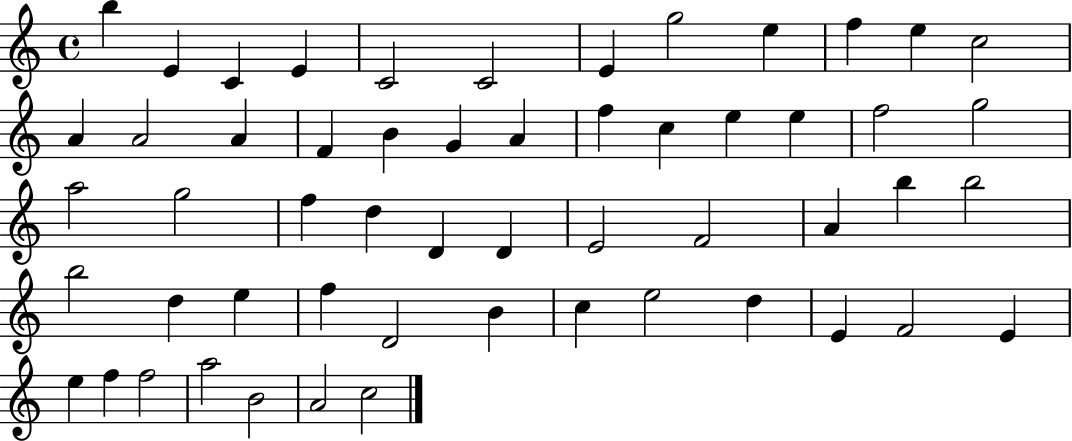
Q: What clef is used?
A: treble